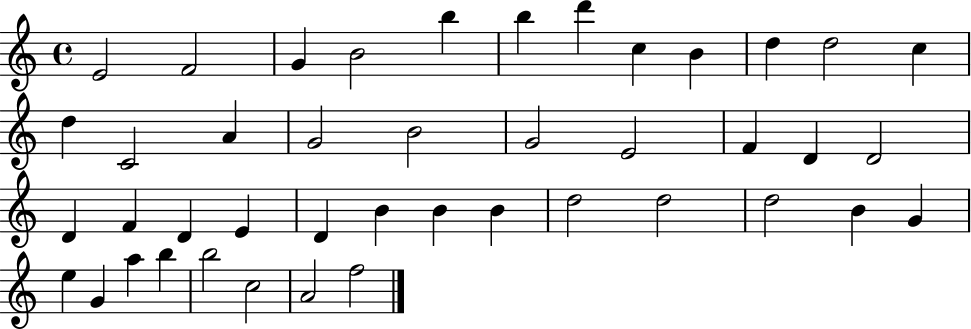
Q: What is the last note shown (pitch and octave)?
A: F5